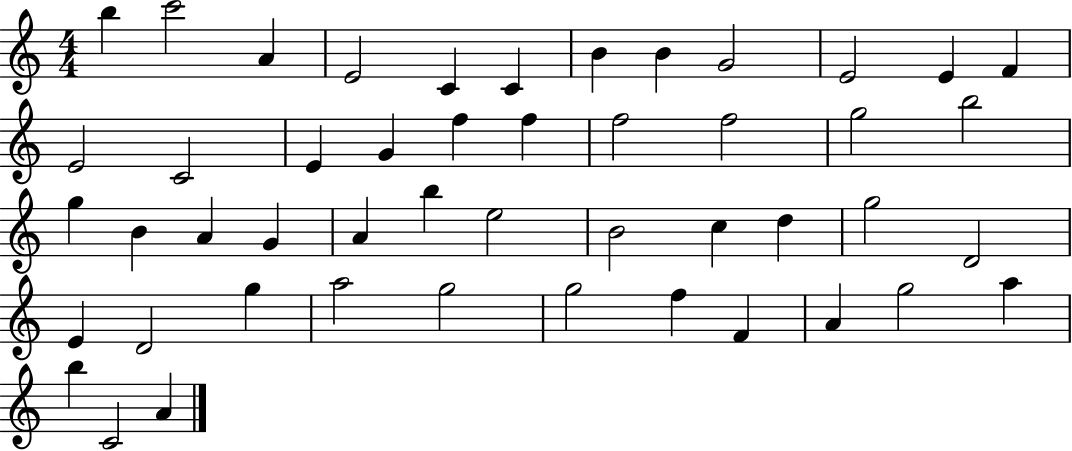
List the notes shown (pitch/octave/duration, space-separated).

B5/q C6/h A4/q E4/h C4/q C4/q B4/q B4/q G4/h E4/h E4/q F4/q E4/h C4/h E4/q G4/q F5/q F5/q F5/h F5/h G5/h B5/h G5/q B4/q A4/q G4/q A4/q B5/q E5/h B4/h C5/q D5/q G5/h D4/h E4/q D4/h G5/q A5/h G5/h G5/h F5/q F4/q A4/q G5/h A5/q B5/q C4/h A4/q